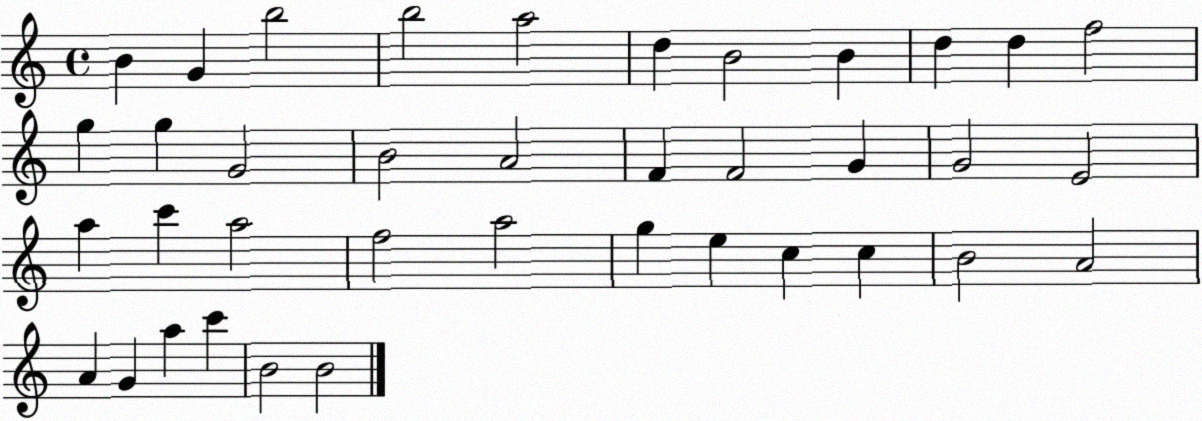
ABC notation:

X:1
T:
M:C
L:1/8
K:C
B2 G2 b4 | b4 a4 | d2 B4 B2 | d2 d2 f4 |
g2 g2 G4 | B4 A4 | F2 F4 G2 | G4 E4 |
a2 c'2 a4 | f4 a4 | g2 e2 c2 c2 | B4 A4 |
A2 G2 a2 c'2 | B4 B4 |]